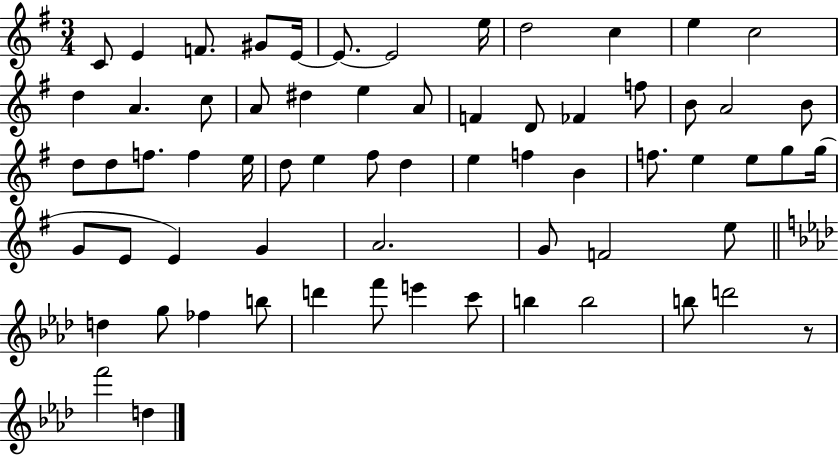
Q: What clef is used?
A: treble